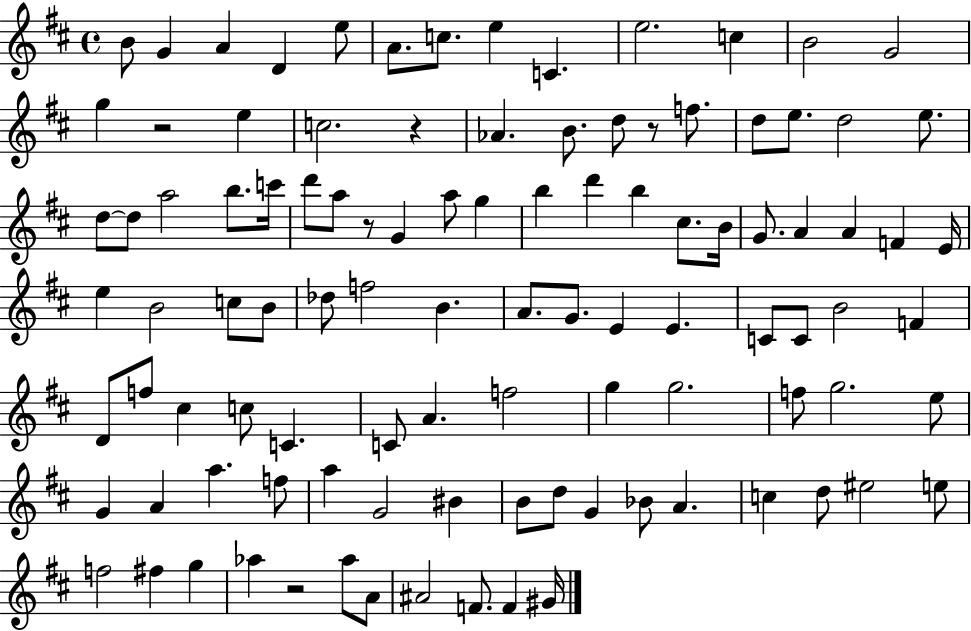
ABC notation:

X:1
T:
M:C
L:1/8
K:D
B G2 A2 D2 e | A3/2 =c3/2 e2 =C3 | e6 =c2 | B4 G4 |
g2 z4 e2 | =c6 z2 | _A3 B3/2 d z =f3/2 | d e3/2 d4 e3/2 |
d- d a4 b3/2 =c'/2 | d' a z G2 a g2 | b2 d'2 b2 c3/2 B/2 | G3/2 A2 A2 =F2 E/2 |
e2 B4 =c B | _d =f4 B3 | A3/2 G3/2 E2 E3 | =C =C B4 =F2 |
D =f c2 =c =C3 | =C A3 =f4 | g2 g6 | =f g6 e |
G2 A2 a3 =f | a2 G4 ^B2 | B d G2 _B A3 | =c2 d ^e4 =e |
=f4 ^f2 g2 | _a2 z4 _a =A | ^A4 =F3/2 =F2 ^G/2 |]